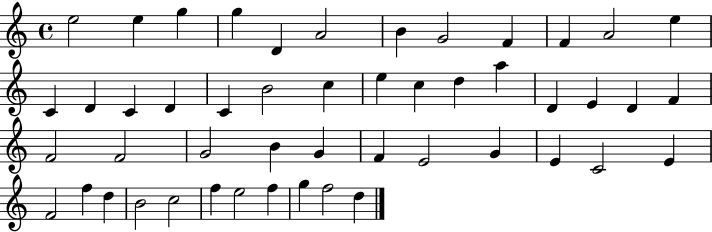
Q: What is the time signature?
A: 4/4